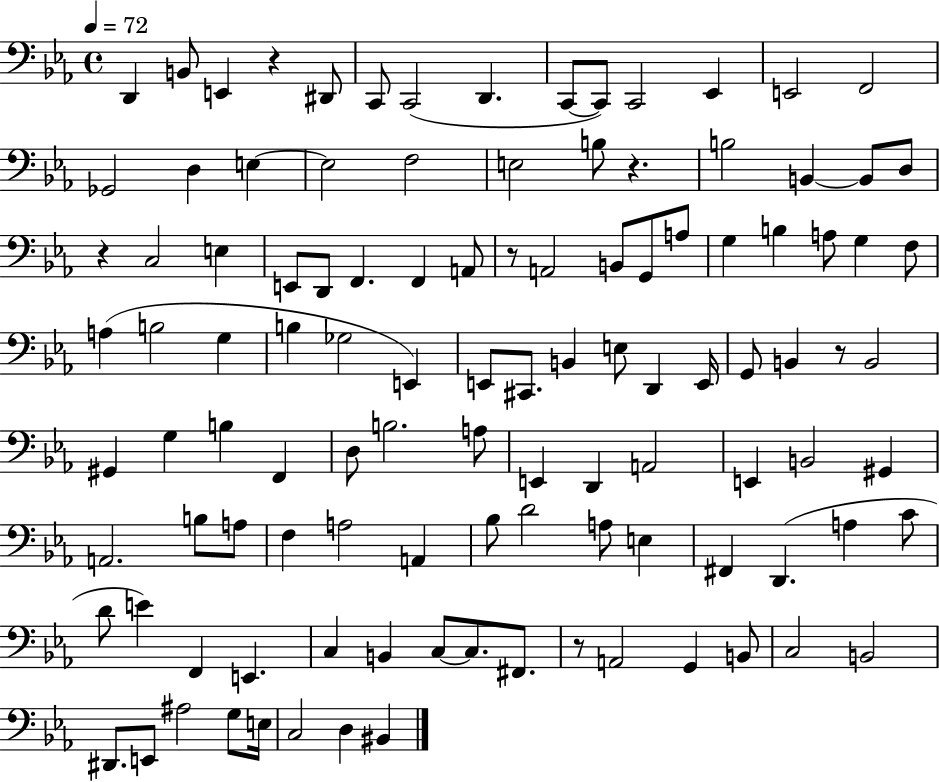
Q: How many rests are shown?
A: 6